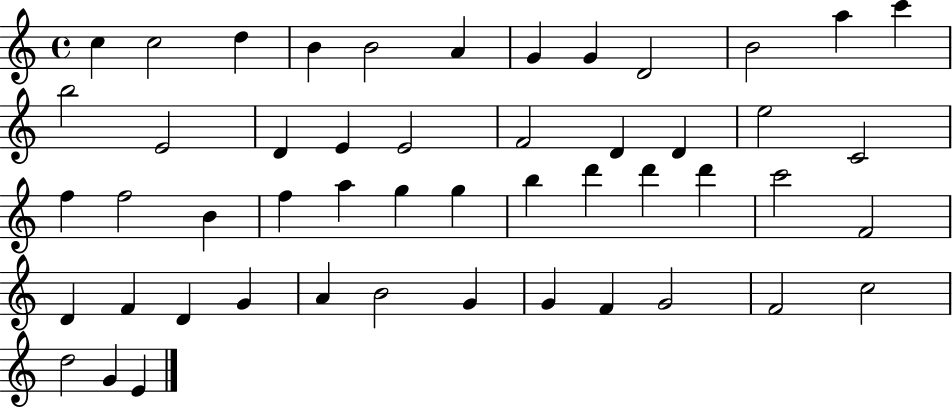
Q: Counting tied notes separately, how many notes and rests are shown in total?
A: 50